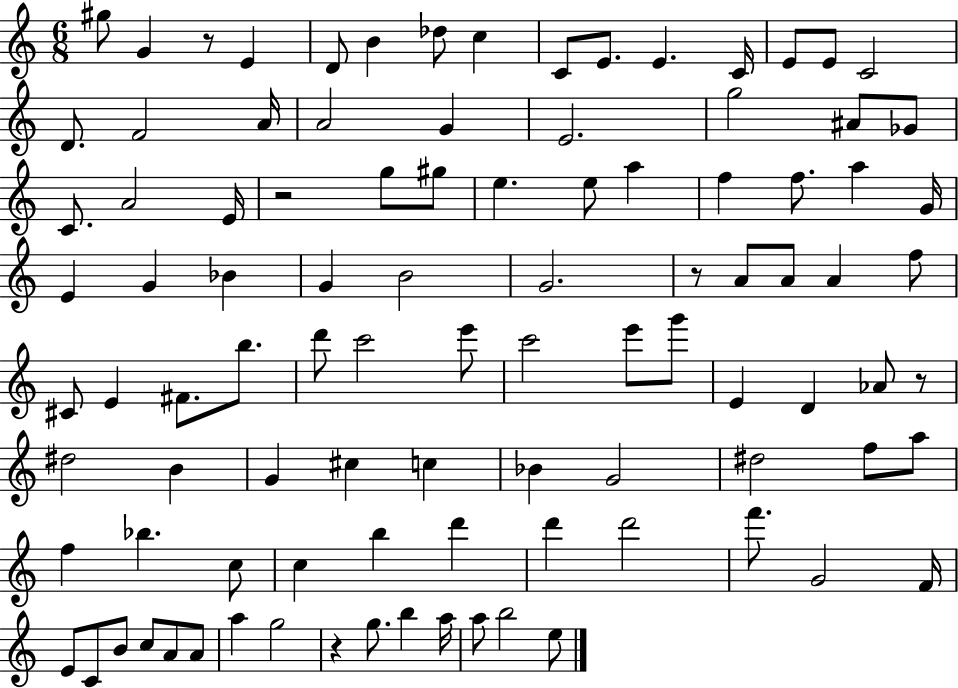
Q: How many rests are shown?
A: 5